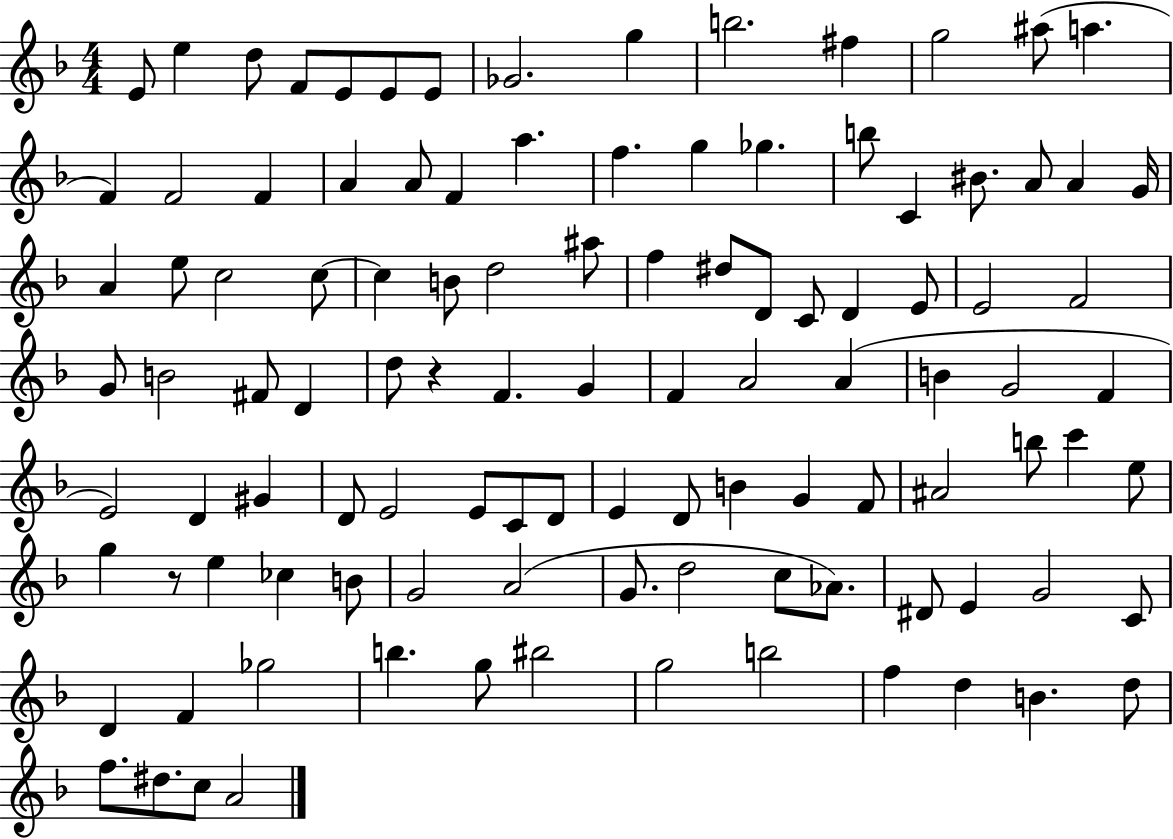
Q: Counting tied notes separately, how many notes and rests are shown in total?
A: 108